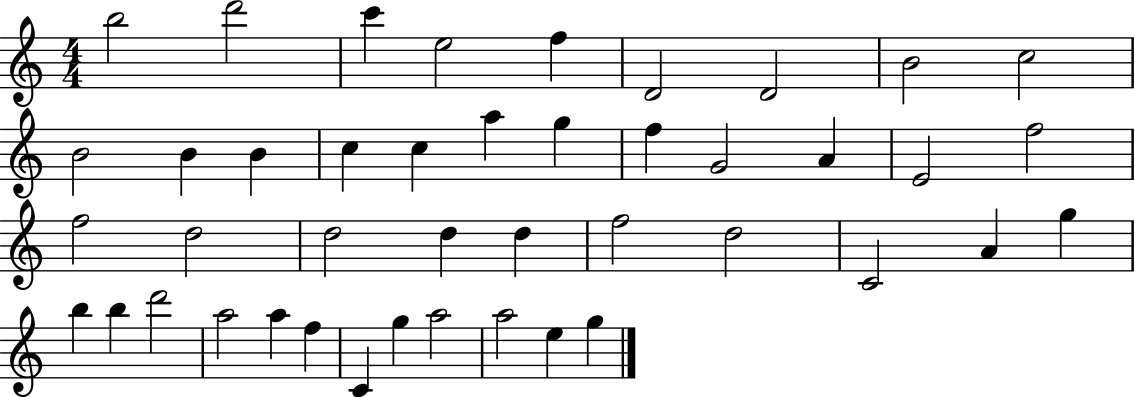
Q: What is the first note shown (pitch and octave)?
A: B5